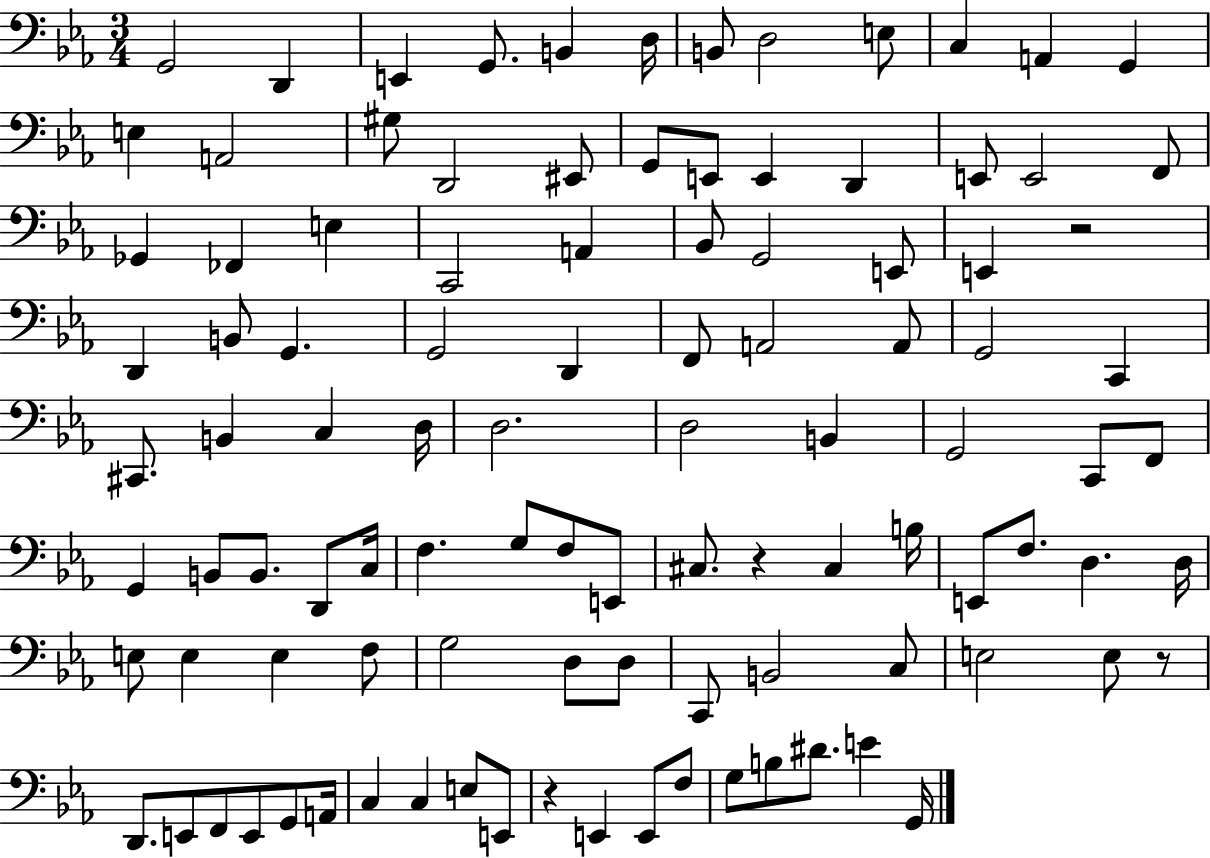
G2/h D2/q E2/q G2/e. B2/q D3/s B2/e D3/h E3/e C3/q A2/q G2/q E3/q A2/h G#3/e D2/h E#2/e G2/e E2/e E2/q D2/q E2/e E2/h F2/e Gb2/q Fb2/q E3/q C2/h A2/q Bb2/e G2/h E2/e E2/q R/h D2/q B2/e G2/q. G2/h D2/q F2/e A2/h A2/e G2/h C2/q C#2/e. B2/q C3/q D3/s D3/h. D3/h B2/q G2/h C2/e F2/e G2/q B2/e B2/e. D2/e C3/s F3/q. G3/e F3/e E2/e C#3/e. R/q C#3/q B3/s E2/e F3/e. D3/q. D3/s E3/e E3/q E3/q F3/e G3/h D3/e D3/e C2/e B2/h C3/e E3/h E3/e R/e D2/e. E2/e F2/e E2/e G2/e A2/s C3/q C3/q E3/e E2/e R/q E2/q E2/e F3/e G3/e B3/e D#4/e. E4/q G2/s